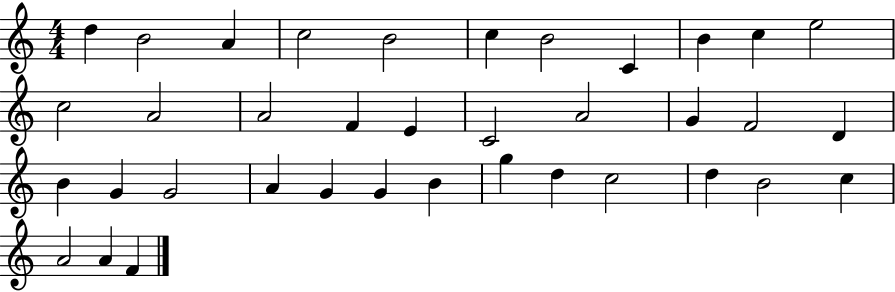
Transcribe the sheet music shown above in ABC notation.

X:1
T:
M:4/4
L:1/8
K:C
d2 B4 A2 | c4 B4 | c2 B4 C2 | B2 c2 e4 |
c4 A4 | A4 F2 E2 | C4 A4 | G2 F4 D2 |
B2 G2 G4 | A2 G2 G2 B2 | g2 d2 c4 | d2 B4 c2 |
A4 A2 F2 |]